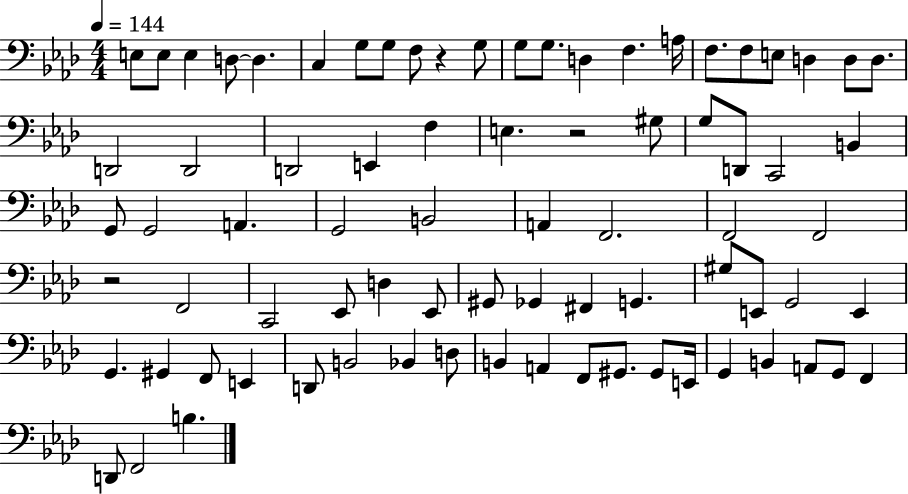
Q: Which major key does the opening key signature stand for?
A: Ab major